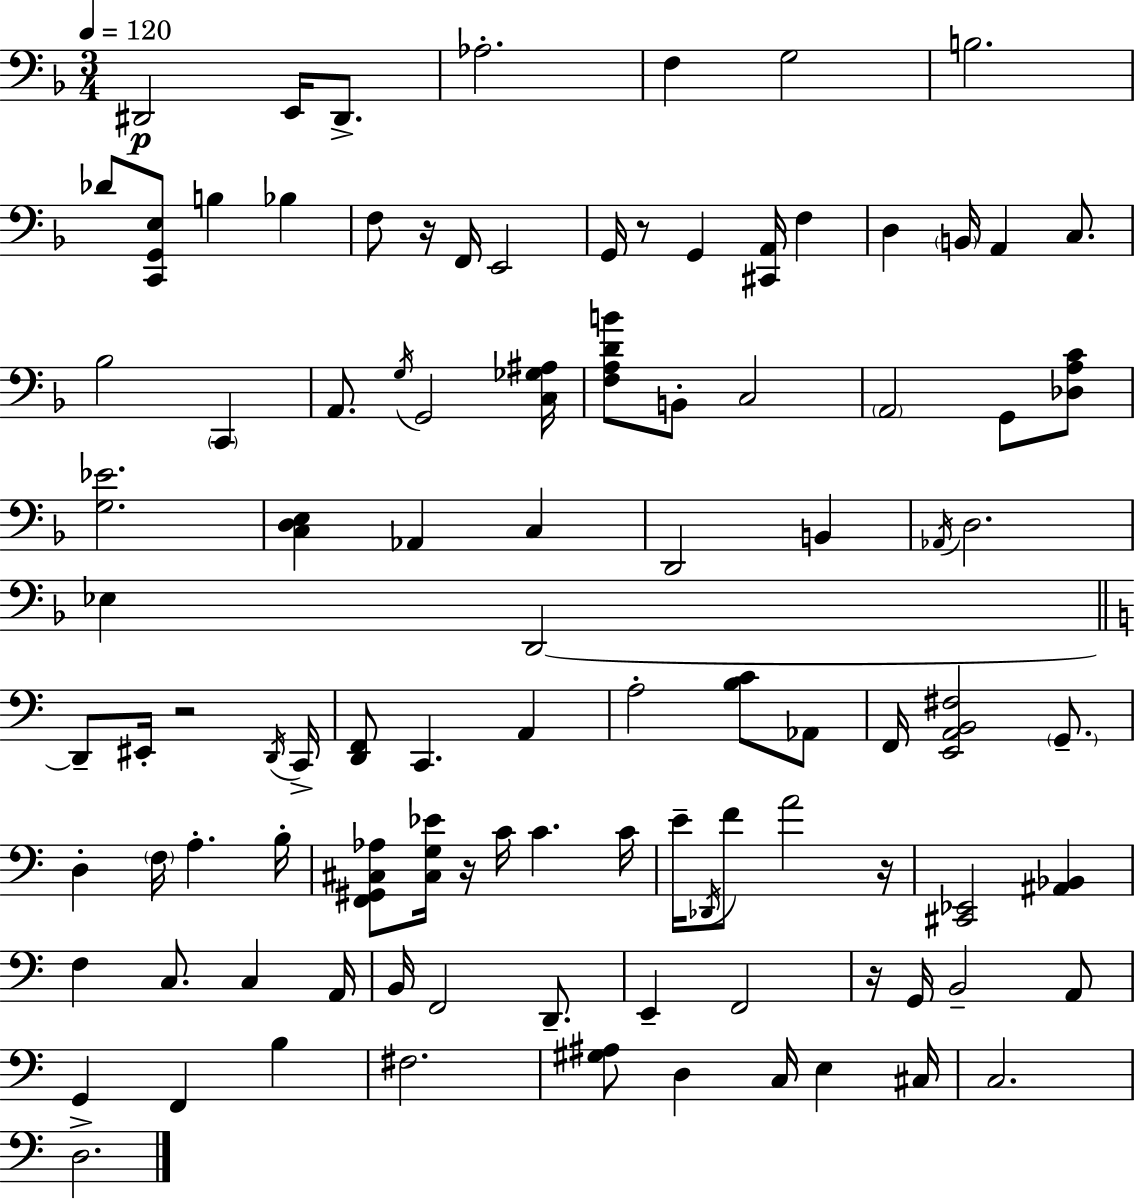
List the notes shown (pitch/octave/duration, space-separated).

D#2/h E2/s D#2/e. Ab3/h. F3/q G3/h B3/h. Db4/e [C2,G2,E3]/e B3/q Bb3/q F3/e R/s F2/s E2/h G2/s R/e G2/q [C#2,A2]/s F3/q D3/q B2/s A2/q C3/e. Bb3/h C2/q A2/e. {G3/s} G2/h [C3,Gb3,A#3]/s [F3,A3,D4,B4]/e B2/e C3/h A2/h G2/e [Db3,A3,C4]/e [G3,Eb4]/h. [C3,D3,E3]/q Ab2/q C3/q D2/h B2/q {Ab2/s} D3/h. Eb3/q D2/h D2/e E#2/s R/h {D2/s} C2/s [D2,F2]/e C2/q. A2/q A3/h [B3,C4]/e Ab2/e F2/s [E2,A2,B2,F#3]/h G2/e. D3/q F3/s A3/q. B3/s [F2,G#2,C#3,Ab3]/e [C#3,G3,Eb4]/s R/s C4/s C4/q. C4/s E4/s {Db2/s} F4/e A4/h R/s [C#2,Eb2]/h [A#2,Bb2]/q F3/q C3/e. C3/q A2/s B2/s F2/h D2/e. E2/q F2/h R/s G2/s B2/h A2/e G2/q F2/q B3/q F#3/h. [G#3,A#3]/e D3/q C3/s E3/q C#3/s C3/h. D3/h.